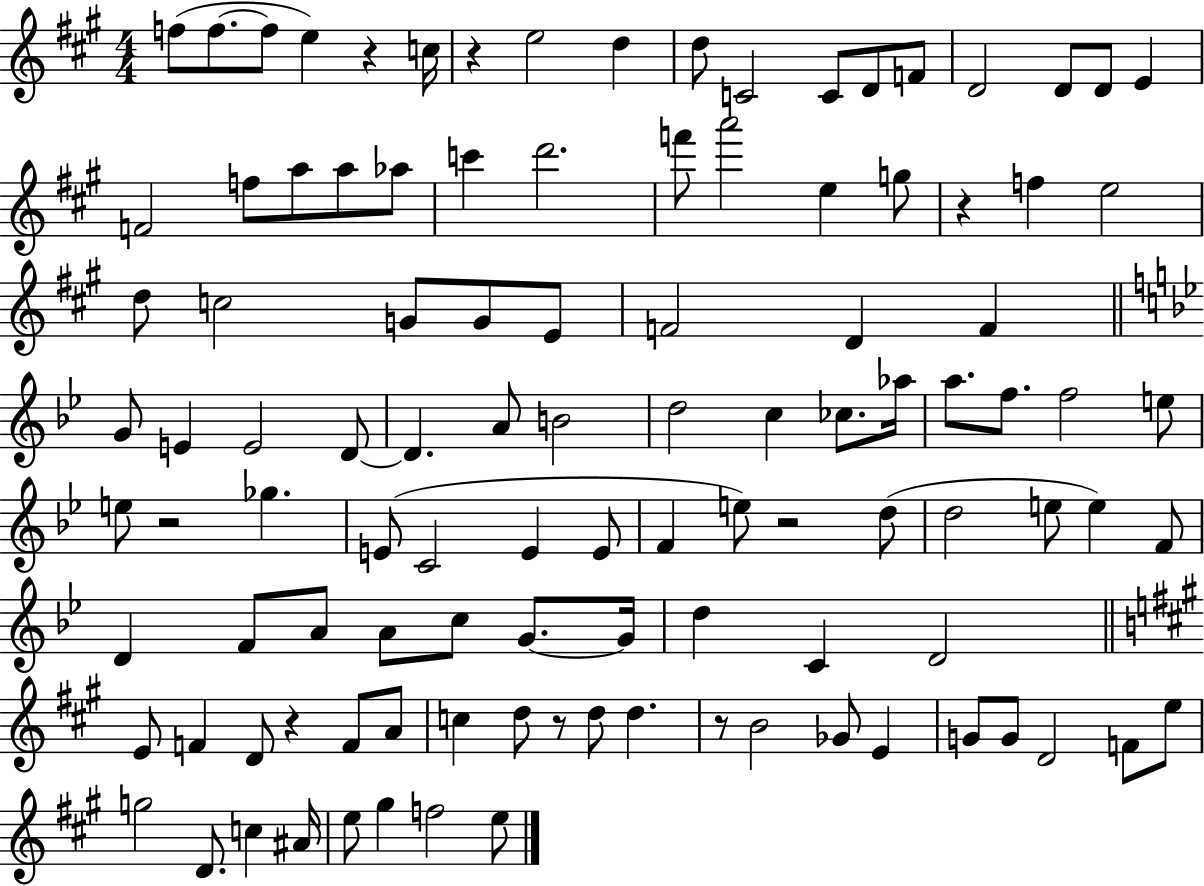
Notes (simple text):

F5/e F5/e. F5/e E5/q R/q C5/s R/q E5/h D5/q D5/e C4/h C4/e D4/e F4/e D4/h D4/e D4/e E4/q F4/h F5/e A5/e A5/e Ab5/e C6/q D6/h. F6/e A6/h E5/q G5/e R/q F5/q E5/h D5/e C5/h G4/e G4/e E4/e F4/h D4/q F4/q G4/e E4/q E4/h D4/e D4/q. A4/e B4/h D5/h C5/q Cb5/e. Ab5/s A5/e. F5/e. F5/h E5/e E5/e R/h Gb5/q. E4/e C4/h E4/q E4/e F4/q E5/e R/h D5/e D5/h E5/e E5/q F4/e D4/q F4/e A4/e A4/e C5/e G4/e. G4/s D5/q C4/q D4/h E4/e F4/q D4/e R/q F4/e A4/e C5/q D5/e R/e D5/e D5/q. R/e B4/h Gb4/e E4/q G4/e G4/e D4/h F4/e E5/e G5/h D4/e. C5/q A#4/s E5/e G#5/q F5/h E5/e